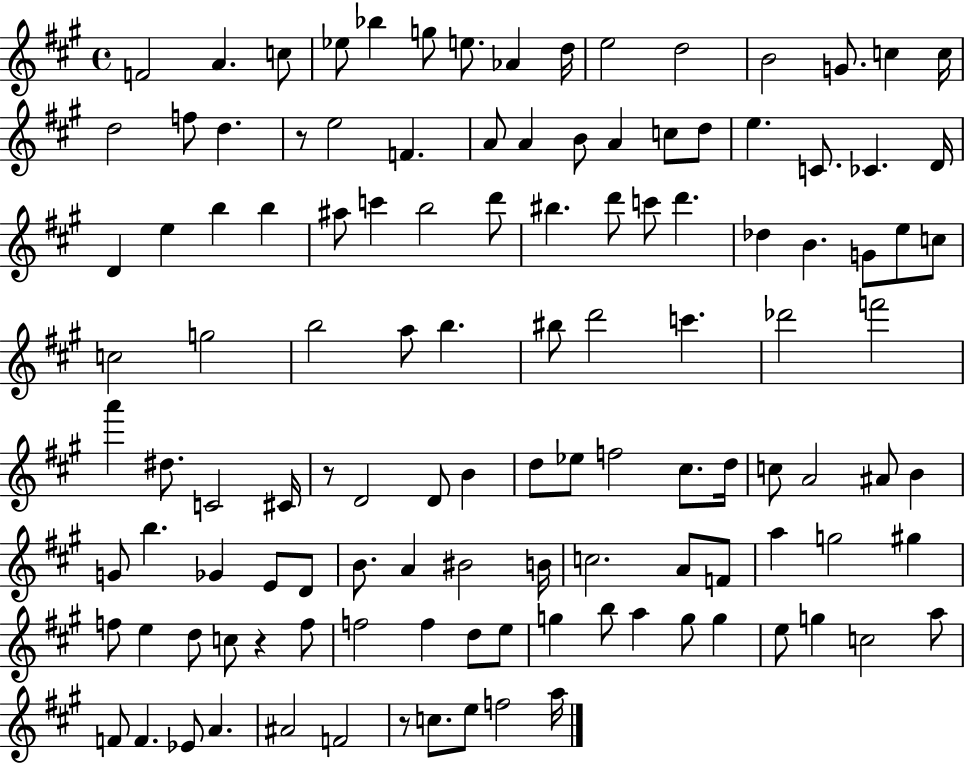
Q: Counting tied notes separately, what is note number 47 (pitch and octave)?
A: C5